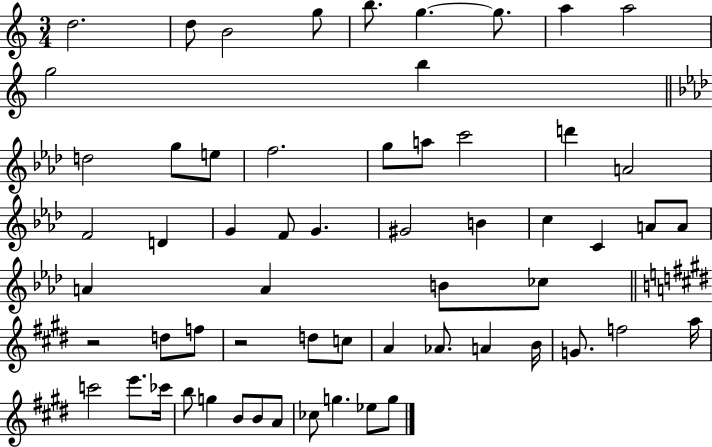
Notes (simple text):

D5/h. D5/e B4/h G5/e B5/e. G5/q. G5/e. A5/q A5/h G5/h B5/q D5/h G5/e E5/e F5/h. G5/e A5/e C6/h D6/q A4/h F4/h D4/q G4/q F4/e G4/q. G#4/h B4/q C5/q C4/q A4/e A4/e A4/q A4/q B4/e Cb5/e R/h D5/e F5/e R/h D5/e C5/e A4/q Ab4/e. A4/q B4/s G4/e. F5/h A5/s C6/h E6/e. Cb6/s B5/e G5/q B4/e B4/e A4/e Cb5/e G5/q. Eb5/e G5/e